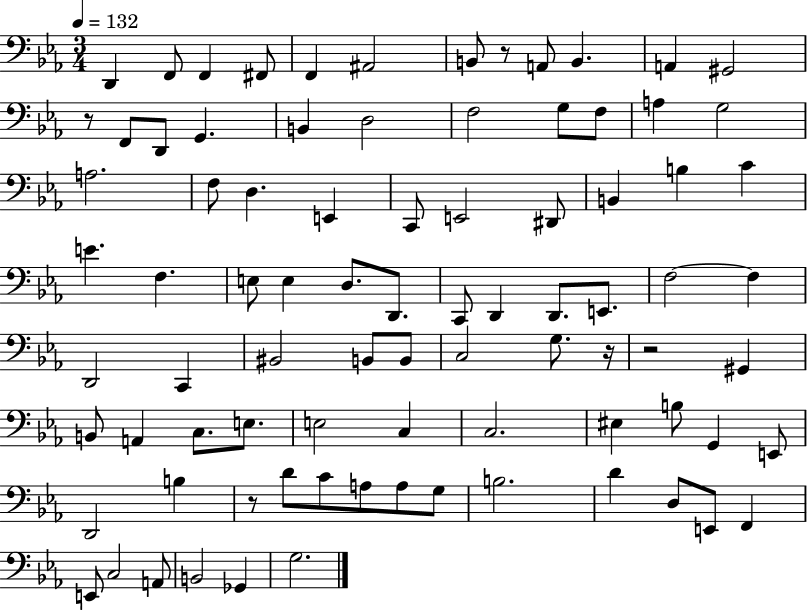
D2/q F2/e F2/q F#2/e F2/q A#2/h B2/e R/e A2/e B2/q. A2/q G#2/h R/e F2/e D2/e G2/q. B2/q D3/h F3/h G3/e F3/e A3/q G3/h A3/h. F3/e D3/q. E2/q C2/e E2/h D#2/e B2/q B3/q C4/q E4/q. F3/q. E3/e E3/q D3/e. D2/e. C2/e D2/q D2/e. E2/e. F3/h F3/q D2/h C2/q B#2/h B2/e B2/e C3/h G3/e. R/s R/h G#2/q B2/e A2/q C3/e. E3/e. E3/h C3/q C3/h. E#3/q B3/e G2/q E2/e D2/h B3/q R/e D4/e C4/e A3/e A3/e G3/e B3/h. D4/q D3/e E2/e F2/q E2/e C3/h A2/e B2/h Gb2/q G3/h.